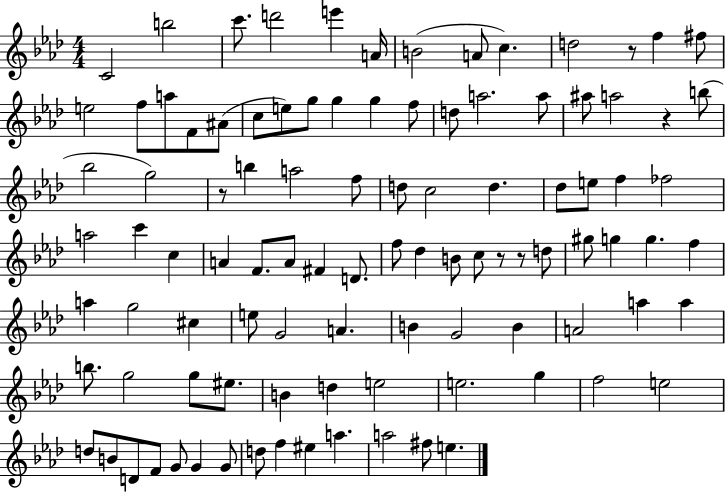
{
  \clef treble
  \numericTimeSignature
  \time 4/4
  \key aes \major
  c'2 b''2 | c'''8. d'''2 e'''4 a'16 | b'2( a'8 c''4.) | d''2 r8 f''4 fis''8 | \break e''2 f''8 a''8 f'8 ais'8( | c''8 e''8) g''8 g''4 g''4 f''8 | d''8 a''2. a''8 | ais''8 a''2 r4 b''8( | \break bes''2 g''2) | r8 b''4 a''2 f''8 | d''8 c''2 d''4. | des''8 e''8 f''4 fes''2 | \break a''2 c'''4 c''4 | a'4 f'8. a'8 fis'4 d'8. | f''8 des''4 b'8 c''8 r8 r8 d''8 | gis''8 g''4 g''4. f''4 | \break a''4 g''2 cis''4 | e''8 g'2 a'4. | b'4 g'2 b'4 | a'2 a''4 a''4 | \break b''8. g''2 g''8 eis''8. | b'4 d''4 e''2 | e''2. g''4 | f''2 e''2 | \break d''8 b'8 d'8 f'8 g'8 g'4 g'8 | d''8 f''4 eis''4 a''4. | a''2 fis''8 e''4. | \bar "|."
}